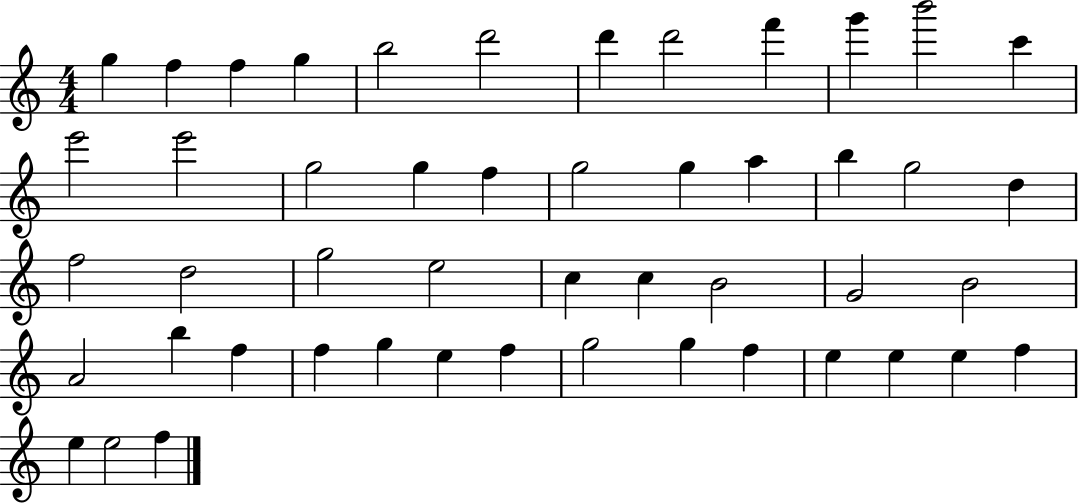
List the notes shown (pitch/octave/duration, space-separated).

G5/q F5/q F5/q G5/q B5/h D6/h D6/q D6/h F6/q G6/q B6/h C6/q E6/h E6/h G5/h G5/q F5/q G5/h G5/q A5/q B5/q G5/h D5/q F5/h D5/h G5/h E5/h C5/q C5/q B4/h G4/h B4/h A4/h B5/q F5/q F5/q G5/q E5/q F5/q G5/h G5/q F5/q E5/q E5/q E5/q F5/q E5/q E5/h F5/q